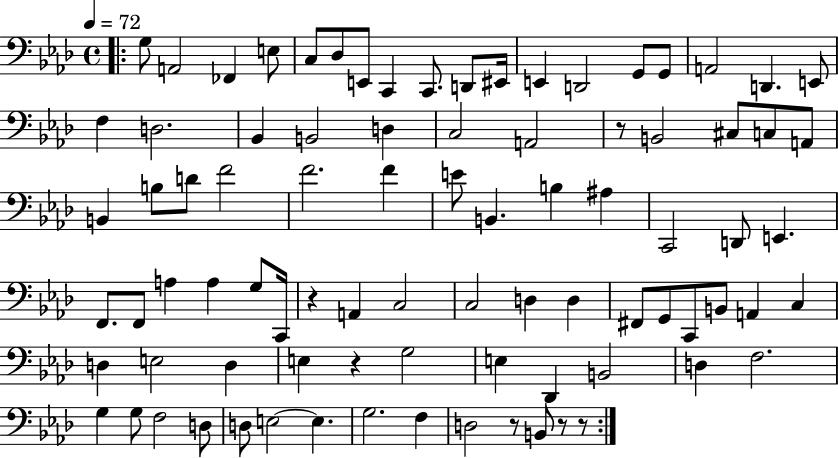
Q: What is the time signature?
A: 4/4